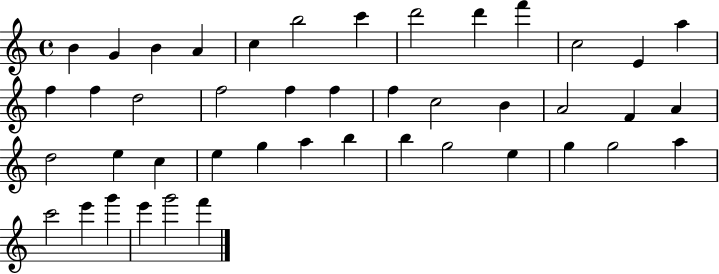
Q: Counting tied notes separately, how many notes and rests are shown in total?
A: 44